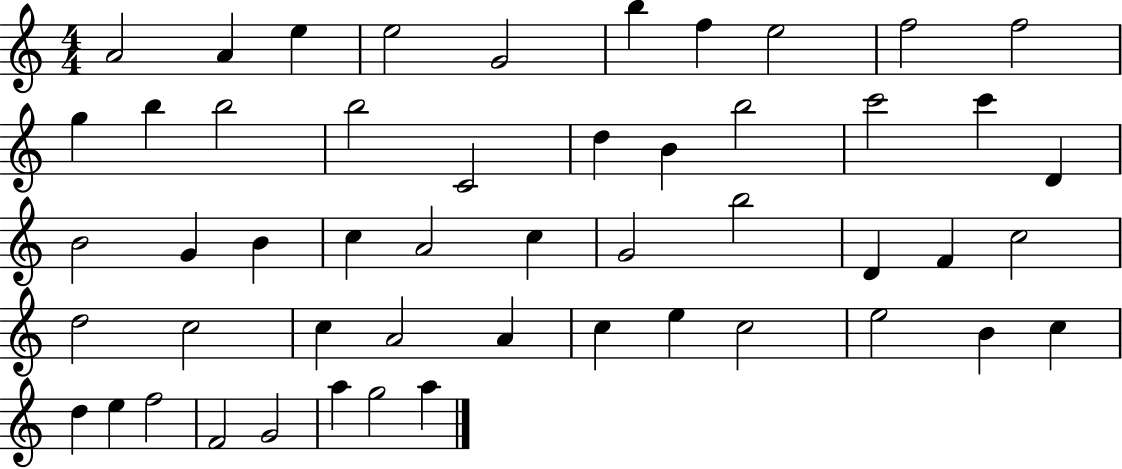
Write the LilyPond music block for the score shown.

{
  \clef treble
  \numericTimeSignature
  \time 4/4
  \key c \major
  a'2 a'4 e''4 | e''2 g'2 | b''4 f''4 e''2 | f''2 f''2 | \break g''4 b''4 b''2 | b''2 c'2 | d''4 b'4 b''2 | c'''2 c'''4 d'4 | \break b'2 g'4 b'4 | c''4 a'2 c''4 | g'2 b''2 | d'4 f'4 c''2 | \break d''2 c''2 | c''4 a'2 a'4 | c''4 e''4 c''2 | e''2 b'4 c''4 | \break d''4 e''4 f''2 | f'2 g'2 | a''4 g''2 a''4 | \bar "|."
}